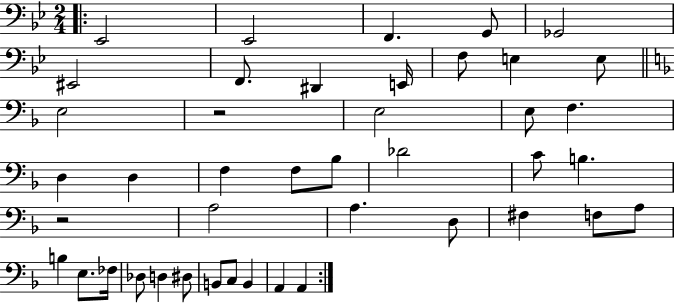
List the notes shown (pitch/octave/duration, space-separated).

Eb2/h Eb2/h F2/q. G2/e Gb2/h E#2/h F2/e. D#2/q E2/s F3/e E3/q E3/e E3/h R/h E3/h E3/e F3/q. D3/q D3/q F3/q F3/e Bb3/e Db4/h C4/e B3/q. R/h A3/h A3/q. D3/e F#3/q F3/e A3/e B3/q E3/e. Fb3/s Db3/e D3/q D#3/e B2/e C3/e B2/q A2/q A2/q